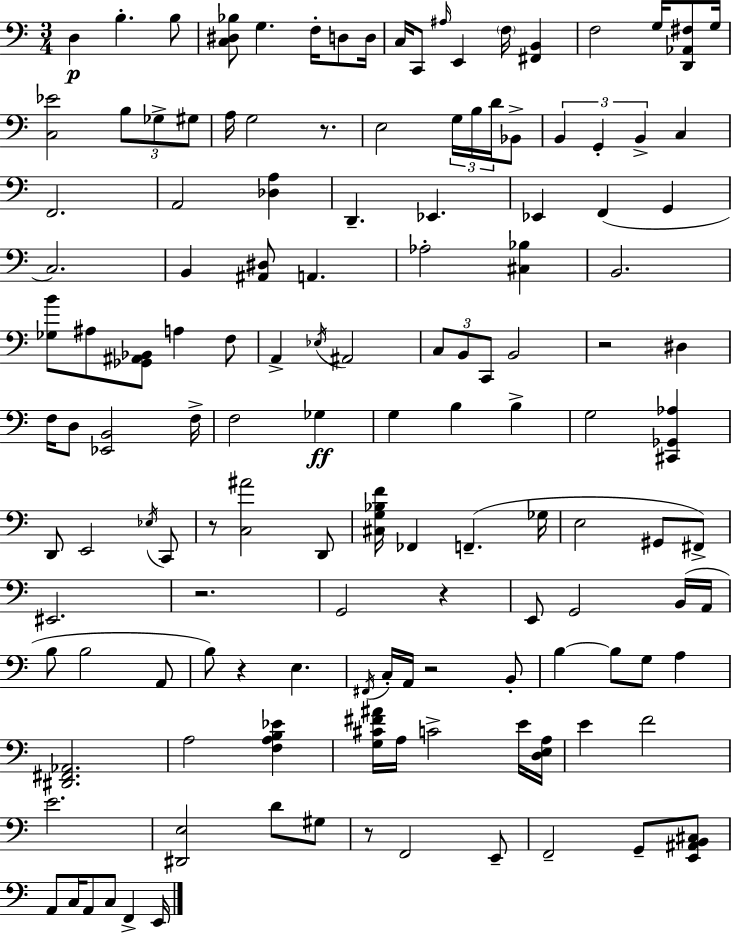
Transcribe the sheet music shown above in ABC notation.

X:1
T:
M:3/4
L:1/8
K:Am clef=bass
!p!D,2 .B,3 B, | [C,^D,_B,] G,3 .F,/2 =D, =D,/2 | C,/2 C,, {^A,/2} E,,2 F,/2 [^F,,B,,]2 | F,4 G,/2 [D,,_A,,^F,] G,/2 |
[C,_E]4 (3B, !accent!_G, ^G, | A,/2 G,4 z3/2 | E,4 (3G,/2 B,/2 D/2 !accent!_B,, | (3B,,2 .G,,2 !accent!B,,2 C,2 |
F,,6 | A,,4 [_D,A,]2 | !tenuto!D,,3 _E,,3 | _E,,2 (F,,2 G,,2 |
C,6) | B,,2 [^A,,^D,] =A,,3 | ._A,4 [^C,_B,]2 | B,,6 |
[_G,B] ^A, [_G,,^A,,_B,,] =A,2 F, | !accent!A,,2 {/_E,/2} ^A,,4 | (3C, B,, C,, B,,4 | z4 ^D,2 |
F,/2 D, [_E,,B,,]4 !accent!F,/2 | F,4 !ff!_G,2 | G,2 B,2 !accent!B,2 | G,4 [^C,,_G,,_A,]2 |
D,, E,,4 {/_E,/2} C,, | z [C,^A]4 D,, | [^C,G,_B,F]/2 _F,,2 (!tenuto!=F,,3 _G,/2 | E,4 ^G,, !accent!^F,,) |
^E,,6 | z6 | G,,4 z2 | E,, G,,4 (B,,/2 A,,/2 |
B, B,4 A,, | B,) z2 E,3 | {/^F,,/2} .C,/2 A,,/2 z4 .B,, | B,2- B, G, A,2 |
[^D,,^F,,_A,,]6 | A,4 [F,A,B,_E]2 | [G,^C^F^A]/2 =A,/2 !accent!=C4 E/2 [D,E,=A,]/2 | E2 F4 |
E6 | [^D,,E,]4 =D ^G, | z F,,4 !tenuto!E,, | !tenuto!F,,4 !tenuto!G,, [E,,^A,,B,,^C,] |
A,, C,/2 A,, C, !accent!F,,2 E,,/2 |]